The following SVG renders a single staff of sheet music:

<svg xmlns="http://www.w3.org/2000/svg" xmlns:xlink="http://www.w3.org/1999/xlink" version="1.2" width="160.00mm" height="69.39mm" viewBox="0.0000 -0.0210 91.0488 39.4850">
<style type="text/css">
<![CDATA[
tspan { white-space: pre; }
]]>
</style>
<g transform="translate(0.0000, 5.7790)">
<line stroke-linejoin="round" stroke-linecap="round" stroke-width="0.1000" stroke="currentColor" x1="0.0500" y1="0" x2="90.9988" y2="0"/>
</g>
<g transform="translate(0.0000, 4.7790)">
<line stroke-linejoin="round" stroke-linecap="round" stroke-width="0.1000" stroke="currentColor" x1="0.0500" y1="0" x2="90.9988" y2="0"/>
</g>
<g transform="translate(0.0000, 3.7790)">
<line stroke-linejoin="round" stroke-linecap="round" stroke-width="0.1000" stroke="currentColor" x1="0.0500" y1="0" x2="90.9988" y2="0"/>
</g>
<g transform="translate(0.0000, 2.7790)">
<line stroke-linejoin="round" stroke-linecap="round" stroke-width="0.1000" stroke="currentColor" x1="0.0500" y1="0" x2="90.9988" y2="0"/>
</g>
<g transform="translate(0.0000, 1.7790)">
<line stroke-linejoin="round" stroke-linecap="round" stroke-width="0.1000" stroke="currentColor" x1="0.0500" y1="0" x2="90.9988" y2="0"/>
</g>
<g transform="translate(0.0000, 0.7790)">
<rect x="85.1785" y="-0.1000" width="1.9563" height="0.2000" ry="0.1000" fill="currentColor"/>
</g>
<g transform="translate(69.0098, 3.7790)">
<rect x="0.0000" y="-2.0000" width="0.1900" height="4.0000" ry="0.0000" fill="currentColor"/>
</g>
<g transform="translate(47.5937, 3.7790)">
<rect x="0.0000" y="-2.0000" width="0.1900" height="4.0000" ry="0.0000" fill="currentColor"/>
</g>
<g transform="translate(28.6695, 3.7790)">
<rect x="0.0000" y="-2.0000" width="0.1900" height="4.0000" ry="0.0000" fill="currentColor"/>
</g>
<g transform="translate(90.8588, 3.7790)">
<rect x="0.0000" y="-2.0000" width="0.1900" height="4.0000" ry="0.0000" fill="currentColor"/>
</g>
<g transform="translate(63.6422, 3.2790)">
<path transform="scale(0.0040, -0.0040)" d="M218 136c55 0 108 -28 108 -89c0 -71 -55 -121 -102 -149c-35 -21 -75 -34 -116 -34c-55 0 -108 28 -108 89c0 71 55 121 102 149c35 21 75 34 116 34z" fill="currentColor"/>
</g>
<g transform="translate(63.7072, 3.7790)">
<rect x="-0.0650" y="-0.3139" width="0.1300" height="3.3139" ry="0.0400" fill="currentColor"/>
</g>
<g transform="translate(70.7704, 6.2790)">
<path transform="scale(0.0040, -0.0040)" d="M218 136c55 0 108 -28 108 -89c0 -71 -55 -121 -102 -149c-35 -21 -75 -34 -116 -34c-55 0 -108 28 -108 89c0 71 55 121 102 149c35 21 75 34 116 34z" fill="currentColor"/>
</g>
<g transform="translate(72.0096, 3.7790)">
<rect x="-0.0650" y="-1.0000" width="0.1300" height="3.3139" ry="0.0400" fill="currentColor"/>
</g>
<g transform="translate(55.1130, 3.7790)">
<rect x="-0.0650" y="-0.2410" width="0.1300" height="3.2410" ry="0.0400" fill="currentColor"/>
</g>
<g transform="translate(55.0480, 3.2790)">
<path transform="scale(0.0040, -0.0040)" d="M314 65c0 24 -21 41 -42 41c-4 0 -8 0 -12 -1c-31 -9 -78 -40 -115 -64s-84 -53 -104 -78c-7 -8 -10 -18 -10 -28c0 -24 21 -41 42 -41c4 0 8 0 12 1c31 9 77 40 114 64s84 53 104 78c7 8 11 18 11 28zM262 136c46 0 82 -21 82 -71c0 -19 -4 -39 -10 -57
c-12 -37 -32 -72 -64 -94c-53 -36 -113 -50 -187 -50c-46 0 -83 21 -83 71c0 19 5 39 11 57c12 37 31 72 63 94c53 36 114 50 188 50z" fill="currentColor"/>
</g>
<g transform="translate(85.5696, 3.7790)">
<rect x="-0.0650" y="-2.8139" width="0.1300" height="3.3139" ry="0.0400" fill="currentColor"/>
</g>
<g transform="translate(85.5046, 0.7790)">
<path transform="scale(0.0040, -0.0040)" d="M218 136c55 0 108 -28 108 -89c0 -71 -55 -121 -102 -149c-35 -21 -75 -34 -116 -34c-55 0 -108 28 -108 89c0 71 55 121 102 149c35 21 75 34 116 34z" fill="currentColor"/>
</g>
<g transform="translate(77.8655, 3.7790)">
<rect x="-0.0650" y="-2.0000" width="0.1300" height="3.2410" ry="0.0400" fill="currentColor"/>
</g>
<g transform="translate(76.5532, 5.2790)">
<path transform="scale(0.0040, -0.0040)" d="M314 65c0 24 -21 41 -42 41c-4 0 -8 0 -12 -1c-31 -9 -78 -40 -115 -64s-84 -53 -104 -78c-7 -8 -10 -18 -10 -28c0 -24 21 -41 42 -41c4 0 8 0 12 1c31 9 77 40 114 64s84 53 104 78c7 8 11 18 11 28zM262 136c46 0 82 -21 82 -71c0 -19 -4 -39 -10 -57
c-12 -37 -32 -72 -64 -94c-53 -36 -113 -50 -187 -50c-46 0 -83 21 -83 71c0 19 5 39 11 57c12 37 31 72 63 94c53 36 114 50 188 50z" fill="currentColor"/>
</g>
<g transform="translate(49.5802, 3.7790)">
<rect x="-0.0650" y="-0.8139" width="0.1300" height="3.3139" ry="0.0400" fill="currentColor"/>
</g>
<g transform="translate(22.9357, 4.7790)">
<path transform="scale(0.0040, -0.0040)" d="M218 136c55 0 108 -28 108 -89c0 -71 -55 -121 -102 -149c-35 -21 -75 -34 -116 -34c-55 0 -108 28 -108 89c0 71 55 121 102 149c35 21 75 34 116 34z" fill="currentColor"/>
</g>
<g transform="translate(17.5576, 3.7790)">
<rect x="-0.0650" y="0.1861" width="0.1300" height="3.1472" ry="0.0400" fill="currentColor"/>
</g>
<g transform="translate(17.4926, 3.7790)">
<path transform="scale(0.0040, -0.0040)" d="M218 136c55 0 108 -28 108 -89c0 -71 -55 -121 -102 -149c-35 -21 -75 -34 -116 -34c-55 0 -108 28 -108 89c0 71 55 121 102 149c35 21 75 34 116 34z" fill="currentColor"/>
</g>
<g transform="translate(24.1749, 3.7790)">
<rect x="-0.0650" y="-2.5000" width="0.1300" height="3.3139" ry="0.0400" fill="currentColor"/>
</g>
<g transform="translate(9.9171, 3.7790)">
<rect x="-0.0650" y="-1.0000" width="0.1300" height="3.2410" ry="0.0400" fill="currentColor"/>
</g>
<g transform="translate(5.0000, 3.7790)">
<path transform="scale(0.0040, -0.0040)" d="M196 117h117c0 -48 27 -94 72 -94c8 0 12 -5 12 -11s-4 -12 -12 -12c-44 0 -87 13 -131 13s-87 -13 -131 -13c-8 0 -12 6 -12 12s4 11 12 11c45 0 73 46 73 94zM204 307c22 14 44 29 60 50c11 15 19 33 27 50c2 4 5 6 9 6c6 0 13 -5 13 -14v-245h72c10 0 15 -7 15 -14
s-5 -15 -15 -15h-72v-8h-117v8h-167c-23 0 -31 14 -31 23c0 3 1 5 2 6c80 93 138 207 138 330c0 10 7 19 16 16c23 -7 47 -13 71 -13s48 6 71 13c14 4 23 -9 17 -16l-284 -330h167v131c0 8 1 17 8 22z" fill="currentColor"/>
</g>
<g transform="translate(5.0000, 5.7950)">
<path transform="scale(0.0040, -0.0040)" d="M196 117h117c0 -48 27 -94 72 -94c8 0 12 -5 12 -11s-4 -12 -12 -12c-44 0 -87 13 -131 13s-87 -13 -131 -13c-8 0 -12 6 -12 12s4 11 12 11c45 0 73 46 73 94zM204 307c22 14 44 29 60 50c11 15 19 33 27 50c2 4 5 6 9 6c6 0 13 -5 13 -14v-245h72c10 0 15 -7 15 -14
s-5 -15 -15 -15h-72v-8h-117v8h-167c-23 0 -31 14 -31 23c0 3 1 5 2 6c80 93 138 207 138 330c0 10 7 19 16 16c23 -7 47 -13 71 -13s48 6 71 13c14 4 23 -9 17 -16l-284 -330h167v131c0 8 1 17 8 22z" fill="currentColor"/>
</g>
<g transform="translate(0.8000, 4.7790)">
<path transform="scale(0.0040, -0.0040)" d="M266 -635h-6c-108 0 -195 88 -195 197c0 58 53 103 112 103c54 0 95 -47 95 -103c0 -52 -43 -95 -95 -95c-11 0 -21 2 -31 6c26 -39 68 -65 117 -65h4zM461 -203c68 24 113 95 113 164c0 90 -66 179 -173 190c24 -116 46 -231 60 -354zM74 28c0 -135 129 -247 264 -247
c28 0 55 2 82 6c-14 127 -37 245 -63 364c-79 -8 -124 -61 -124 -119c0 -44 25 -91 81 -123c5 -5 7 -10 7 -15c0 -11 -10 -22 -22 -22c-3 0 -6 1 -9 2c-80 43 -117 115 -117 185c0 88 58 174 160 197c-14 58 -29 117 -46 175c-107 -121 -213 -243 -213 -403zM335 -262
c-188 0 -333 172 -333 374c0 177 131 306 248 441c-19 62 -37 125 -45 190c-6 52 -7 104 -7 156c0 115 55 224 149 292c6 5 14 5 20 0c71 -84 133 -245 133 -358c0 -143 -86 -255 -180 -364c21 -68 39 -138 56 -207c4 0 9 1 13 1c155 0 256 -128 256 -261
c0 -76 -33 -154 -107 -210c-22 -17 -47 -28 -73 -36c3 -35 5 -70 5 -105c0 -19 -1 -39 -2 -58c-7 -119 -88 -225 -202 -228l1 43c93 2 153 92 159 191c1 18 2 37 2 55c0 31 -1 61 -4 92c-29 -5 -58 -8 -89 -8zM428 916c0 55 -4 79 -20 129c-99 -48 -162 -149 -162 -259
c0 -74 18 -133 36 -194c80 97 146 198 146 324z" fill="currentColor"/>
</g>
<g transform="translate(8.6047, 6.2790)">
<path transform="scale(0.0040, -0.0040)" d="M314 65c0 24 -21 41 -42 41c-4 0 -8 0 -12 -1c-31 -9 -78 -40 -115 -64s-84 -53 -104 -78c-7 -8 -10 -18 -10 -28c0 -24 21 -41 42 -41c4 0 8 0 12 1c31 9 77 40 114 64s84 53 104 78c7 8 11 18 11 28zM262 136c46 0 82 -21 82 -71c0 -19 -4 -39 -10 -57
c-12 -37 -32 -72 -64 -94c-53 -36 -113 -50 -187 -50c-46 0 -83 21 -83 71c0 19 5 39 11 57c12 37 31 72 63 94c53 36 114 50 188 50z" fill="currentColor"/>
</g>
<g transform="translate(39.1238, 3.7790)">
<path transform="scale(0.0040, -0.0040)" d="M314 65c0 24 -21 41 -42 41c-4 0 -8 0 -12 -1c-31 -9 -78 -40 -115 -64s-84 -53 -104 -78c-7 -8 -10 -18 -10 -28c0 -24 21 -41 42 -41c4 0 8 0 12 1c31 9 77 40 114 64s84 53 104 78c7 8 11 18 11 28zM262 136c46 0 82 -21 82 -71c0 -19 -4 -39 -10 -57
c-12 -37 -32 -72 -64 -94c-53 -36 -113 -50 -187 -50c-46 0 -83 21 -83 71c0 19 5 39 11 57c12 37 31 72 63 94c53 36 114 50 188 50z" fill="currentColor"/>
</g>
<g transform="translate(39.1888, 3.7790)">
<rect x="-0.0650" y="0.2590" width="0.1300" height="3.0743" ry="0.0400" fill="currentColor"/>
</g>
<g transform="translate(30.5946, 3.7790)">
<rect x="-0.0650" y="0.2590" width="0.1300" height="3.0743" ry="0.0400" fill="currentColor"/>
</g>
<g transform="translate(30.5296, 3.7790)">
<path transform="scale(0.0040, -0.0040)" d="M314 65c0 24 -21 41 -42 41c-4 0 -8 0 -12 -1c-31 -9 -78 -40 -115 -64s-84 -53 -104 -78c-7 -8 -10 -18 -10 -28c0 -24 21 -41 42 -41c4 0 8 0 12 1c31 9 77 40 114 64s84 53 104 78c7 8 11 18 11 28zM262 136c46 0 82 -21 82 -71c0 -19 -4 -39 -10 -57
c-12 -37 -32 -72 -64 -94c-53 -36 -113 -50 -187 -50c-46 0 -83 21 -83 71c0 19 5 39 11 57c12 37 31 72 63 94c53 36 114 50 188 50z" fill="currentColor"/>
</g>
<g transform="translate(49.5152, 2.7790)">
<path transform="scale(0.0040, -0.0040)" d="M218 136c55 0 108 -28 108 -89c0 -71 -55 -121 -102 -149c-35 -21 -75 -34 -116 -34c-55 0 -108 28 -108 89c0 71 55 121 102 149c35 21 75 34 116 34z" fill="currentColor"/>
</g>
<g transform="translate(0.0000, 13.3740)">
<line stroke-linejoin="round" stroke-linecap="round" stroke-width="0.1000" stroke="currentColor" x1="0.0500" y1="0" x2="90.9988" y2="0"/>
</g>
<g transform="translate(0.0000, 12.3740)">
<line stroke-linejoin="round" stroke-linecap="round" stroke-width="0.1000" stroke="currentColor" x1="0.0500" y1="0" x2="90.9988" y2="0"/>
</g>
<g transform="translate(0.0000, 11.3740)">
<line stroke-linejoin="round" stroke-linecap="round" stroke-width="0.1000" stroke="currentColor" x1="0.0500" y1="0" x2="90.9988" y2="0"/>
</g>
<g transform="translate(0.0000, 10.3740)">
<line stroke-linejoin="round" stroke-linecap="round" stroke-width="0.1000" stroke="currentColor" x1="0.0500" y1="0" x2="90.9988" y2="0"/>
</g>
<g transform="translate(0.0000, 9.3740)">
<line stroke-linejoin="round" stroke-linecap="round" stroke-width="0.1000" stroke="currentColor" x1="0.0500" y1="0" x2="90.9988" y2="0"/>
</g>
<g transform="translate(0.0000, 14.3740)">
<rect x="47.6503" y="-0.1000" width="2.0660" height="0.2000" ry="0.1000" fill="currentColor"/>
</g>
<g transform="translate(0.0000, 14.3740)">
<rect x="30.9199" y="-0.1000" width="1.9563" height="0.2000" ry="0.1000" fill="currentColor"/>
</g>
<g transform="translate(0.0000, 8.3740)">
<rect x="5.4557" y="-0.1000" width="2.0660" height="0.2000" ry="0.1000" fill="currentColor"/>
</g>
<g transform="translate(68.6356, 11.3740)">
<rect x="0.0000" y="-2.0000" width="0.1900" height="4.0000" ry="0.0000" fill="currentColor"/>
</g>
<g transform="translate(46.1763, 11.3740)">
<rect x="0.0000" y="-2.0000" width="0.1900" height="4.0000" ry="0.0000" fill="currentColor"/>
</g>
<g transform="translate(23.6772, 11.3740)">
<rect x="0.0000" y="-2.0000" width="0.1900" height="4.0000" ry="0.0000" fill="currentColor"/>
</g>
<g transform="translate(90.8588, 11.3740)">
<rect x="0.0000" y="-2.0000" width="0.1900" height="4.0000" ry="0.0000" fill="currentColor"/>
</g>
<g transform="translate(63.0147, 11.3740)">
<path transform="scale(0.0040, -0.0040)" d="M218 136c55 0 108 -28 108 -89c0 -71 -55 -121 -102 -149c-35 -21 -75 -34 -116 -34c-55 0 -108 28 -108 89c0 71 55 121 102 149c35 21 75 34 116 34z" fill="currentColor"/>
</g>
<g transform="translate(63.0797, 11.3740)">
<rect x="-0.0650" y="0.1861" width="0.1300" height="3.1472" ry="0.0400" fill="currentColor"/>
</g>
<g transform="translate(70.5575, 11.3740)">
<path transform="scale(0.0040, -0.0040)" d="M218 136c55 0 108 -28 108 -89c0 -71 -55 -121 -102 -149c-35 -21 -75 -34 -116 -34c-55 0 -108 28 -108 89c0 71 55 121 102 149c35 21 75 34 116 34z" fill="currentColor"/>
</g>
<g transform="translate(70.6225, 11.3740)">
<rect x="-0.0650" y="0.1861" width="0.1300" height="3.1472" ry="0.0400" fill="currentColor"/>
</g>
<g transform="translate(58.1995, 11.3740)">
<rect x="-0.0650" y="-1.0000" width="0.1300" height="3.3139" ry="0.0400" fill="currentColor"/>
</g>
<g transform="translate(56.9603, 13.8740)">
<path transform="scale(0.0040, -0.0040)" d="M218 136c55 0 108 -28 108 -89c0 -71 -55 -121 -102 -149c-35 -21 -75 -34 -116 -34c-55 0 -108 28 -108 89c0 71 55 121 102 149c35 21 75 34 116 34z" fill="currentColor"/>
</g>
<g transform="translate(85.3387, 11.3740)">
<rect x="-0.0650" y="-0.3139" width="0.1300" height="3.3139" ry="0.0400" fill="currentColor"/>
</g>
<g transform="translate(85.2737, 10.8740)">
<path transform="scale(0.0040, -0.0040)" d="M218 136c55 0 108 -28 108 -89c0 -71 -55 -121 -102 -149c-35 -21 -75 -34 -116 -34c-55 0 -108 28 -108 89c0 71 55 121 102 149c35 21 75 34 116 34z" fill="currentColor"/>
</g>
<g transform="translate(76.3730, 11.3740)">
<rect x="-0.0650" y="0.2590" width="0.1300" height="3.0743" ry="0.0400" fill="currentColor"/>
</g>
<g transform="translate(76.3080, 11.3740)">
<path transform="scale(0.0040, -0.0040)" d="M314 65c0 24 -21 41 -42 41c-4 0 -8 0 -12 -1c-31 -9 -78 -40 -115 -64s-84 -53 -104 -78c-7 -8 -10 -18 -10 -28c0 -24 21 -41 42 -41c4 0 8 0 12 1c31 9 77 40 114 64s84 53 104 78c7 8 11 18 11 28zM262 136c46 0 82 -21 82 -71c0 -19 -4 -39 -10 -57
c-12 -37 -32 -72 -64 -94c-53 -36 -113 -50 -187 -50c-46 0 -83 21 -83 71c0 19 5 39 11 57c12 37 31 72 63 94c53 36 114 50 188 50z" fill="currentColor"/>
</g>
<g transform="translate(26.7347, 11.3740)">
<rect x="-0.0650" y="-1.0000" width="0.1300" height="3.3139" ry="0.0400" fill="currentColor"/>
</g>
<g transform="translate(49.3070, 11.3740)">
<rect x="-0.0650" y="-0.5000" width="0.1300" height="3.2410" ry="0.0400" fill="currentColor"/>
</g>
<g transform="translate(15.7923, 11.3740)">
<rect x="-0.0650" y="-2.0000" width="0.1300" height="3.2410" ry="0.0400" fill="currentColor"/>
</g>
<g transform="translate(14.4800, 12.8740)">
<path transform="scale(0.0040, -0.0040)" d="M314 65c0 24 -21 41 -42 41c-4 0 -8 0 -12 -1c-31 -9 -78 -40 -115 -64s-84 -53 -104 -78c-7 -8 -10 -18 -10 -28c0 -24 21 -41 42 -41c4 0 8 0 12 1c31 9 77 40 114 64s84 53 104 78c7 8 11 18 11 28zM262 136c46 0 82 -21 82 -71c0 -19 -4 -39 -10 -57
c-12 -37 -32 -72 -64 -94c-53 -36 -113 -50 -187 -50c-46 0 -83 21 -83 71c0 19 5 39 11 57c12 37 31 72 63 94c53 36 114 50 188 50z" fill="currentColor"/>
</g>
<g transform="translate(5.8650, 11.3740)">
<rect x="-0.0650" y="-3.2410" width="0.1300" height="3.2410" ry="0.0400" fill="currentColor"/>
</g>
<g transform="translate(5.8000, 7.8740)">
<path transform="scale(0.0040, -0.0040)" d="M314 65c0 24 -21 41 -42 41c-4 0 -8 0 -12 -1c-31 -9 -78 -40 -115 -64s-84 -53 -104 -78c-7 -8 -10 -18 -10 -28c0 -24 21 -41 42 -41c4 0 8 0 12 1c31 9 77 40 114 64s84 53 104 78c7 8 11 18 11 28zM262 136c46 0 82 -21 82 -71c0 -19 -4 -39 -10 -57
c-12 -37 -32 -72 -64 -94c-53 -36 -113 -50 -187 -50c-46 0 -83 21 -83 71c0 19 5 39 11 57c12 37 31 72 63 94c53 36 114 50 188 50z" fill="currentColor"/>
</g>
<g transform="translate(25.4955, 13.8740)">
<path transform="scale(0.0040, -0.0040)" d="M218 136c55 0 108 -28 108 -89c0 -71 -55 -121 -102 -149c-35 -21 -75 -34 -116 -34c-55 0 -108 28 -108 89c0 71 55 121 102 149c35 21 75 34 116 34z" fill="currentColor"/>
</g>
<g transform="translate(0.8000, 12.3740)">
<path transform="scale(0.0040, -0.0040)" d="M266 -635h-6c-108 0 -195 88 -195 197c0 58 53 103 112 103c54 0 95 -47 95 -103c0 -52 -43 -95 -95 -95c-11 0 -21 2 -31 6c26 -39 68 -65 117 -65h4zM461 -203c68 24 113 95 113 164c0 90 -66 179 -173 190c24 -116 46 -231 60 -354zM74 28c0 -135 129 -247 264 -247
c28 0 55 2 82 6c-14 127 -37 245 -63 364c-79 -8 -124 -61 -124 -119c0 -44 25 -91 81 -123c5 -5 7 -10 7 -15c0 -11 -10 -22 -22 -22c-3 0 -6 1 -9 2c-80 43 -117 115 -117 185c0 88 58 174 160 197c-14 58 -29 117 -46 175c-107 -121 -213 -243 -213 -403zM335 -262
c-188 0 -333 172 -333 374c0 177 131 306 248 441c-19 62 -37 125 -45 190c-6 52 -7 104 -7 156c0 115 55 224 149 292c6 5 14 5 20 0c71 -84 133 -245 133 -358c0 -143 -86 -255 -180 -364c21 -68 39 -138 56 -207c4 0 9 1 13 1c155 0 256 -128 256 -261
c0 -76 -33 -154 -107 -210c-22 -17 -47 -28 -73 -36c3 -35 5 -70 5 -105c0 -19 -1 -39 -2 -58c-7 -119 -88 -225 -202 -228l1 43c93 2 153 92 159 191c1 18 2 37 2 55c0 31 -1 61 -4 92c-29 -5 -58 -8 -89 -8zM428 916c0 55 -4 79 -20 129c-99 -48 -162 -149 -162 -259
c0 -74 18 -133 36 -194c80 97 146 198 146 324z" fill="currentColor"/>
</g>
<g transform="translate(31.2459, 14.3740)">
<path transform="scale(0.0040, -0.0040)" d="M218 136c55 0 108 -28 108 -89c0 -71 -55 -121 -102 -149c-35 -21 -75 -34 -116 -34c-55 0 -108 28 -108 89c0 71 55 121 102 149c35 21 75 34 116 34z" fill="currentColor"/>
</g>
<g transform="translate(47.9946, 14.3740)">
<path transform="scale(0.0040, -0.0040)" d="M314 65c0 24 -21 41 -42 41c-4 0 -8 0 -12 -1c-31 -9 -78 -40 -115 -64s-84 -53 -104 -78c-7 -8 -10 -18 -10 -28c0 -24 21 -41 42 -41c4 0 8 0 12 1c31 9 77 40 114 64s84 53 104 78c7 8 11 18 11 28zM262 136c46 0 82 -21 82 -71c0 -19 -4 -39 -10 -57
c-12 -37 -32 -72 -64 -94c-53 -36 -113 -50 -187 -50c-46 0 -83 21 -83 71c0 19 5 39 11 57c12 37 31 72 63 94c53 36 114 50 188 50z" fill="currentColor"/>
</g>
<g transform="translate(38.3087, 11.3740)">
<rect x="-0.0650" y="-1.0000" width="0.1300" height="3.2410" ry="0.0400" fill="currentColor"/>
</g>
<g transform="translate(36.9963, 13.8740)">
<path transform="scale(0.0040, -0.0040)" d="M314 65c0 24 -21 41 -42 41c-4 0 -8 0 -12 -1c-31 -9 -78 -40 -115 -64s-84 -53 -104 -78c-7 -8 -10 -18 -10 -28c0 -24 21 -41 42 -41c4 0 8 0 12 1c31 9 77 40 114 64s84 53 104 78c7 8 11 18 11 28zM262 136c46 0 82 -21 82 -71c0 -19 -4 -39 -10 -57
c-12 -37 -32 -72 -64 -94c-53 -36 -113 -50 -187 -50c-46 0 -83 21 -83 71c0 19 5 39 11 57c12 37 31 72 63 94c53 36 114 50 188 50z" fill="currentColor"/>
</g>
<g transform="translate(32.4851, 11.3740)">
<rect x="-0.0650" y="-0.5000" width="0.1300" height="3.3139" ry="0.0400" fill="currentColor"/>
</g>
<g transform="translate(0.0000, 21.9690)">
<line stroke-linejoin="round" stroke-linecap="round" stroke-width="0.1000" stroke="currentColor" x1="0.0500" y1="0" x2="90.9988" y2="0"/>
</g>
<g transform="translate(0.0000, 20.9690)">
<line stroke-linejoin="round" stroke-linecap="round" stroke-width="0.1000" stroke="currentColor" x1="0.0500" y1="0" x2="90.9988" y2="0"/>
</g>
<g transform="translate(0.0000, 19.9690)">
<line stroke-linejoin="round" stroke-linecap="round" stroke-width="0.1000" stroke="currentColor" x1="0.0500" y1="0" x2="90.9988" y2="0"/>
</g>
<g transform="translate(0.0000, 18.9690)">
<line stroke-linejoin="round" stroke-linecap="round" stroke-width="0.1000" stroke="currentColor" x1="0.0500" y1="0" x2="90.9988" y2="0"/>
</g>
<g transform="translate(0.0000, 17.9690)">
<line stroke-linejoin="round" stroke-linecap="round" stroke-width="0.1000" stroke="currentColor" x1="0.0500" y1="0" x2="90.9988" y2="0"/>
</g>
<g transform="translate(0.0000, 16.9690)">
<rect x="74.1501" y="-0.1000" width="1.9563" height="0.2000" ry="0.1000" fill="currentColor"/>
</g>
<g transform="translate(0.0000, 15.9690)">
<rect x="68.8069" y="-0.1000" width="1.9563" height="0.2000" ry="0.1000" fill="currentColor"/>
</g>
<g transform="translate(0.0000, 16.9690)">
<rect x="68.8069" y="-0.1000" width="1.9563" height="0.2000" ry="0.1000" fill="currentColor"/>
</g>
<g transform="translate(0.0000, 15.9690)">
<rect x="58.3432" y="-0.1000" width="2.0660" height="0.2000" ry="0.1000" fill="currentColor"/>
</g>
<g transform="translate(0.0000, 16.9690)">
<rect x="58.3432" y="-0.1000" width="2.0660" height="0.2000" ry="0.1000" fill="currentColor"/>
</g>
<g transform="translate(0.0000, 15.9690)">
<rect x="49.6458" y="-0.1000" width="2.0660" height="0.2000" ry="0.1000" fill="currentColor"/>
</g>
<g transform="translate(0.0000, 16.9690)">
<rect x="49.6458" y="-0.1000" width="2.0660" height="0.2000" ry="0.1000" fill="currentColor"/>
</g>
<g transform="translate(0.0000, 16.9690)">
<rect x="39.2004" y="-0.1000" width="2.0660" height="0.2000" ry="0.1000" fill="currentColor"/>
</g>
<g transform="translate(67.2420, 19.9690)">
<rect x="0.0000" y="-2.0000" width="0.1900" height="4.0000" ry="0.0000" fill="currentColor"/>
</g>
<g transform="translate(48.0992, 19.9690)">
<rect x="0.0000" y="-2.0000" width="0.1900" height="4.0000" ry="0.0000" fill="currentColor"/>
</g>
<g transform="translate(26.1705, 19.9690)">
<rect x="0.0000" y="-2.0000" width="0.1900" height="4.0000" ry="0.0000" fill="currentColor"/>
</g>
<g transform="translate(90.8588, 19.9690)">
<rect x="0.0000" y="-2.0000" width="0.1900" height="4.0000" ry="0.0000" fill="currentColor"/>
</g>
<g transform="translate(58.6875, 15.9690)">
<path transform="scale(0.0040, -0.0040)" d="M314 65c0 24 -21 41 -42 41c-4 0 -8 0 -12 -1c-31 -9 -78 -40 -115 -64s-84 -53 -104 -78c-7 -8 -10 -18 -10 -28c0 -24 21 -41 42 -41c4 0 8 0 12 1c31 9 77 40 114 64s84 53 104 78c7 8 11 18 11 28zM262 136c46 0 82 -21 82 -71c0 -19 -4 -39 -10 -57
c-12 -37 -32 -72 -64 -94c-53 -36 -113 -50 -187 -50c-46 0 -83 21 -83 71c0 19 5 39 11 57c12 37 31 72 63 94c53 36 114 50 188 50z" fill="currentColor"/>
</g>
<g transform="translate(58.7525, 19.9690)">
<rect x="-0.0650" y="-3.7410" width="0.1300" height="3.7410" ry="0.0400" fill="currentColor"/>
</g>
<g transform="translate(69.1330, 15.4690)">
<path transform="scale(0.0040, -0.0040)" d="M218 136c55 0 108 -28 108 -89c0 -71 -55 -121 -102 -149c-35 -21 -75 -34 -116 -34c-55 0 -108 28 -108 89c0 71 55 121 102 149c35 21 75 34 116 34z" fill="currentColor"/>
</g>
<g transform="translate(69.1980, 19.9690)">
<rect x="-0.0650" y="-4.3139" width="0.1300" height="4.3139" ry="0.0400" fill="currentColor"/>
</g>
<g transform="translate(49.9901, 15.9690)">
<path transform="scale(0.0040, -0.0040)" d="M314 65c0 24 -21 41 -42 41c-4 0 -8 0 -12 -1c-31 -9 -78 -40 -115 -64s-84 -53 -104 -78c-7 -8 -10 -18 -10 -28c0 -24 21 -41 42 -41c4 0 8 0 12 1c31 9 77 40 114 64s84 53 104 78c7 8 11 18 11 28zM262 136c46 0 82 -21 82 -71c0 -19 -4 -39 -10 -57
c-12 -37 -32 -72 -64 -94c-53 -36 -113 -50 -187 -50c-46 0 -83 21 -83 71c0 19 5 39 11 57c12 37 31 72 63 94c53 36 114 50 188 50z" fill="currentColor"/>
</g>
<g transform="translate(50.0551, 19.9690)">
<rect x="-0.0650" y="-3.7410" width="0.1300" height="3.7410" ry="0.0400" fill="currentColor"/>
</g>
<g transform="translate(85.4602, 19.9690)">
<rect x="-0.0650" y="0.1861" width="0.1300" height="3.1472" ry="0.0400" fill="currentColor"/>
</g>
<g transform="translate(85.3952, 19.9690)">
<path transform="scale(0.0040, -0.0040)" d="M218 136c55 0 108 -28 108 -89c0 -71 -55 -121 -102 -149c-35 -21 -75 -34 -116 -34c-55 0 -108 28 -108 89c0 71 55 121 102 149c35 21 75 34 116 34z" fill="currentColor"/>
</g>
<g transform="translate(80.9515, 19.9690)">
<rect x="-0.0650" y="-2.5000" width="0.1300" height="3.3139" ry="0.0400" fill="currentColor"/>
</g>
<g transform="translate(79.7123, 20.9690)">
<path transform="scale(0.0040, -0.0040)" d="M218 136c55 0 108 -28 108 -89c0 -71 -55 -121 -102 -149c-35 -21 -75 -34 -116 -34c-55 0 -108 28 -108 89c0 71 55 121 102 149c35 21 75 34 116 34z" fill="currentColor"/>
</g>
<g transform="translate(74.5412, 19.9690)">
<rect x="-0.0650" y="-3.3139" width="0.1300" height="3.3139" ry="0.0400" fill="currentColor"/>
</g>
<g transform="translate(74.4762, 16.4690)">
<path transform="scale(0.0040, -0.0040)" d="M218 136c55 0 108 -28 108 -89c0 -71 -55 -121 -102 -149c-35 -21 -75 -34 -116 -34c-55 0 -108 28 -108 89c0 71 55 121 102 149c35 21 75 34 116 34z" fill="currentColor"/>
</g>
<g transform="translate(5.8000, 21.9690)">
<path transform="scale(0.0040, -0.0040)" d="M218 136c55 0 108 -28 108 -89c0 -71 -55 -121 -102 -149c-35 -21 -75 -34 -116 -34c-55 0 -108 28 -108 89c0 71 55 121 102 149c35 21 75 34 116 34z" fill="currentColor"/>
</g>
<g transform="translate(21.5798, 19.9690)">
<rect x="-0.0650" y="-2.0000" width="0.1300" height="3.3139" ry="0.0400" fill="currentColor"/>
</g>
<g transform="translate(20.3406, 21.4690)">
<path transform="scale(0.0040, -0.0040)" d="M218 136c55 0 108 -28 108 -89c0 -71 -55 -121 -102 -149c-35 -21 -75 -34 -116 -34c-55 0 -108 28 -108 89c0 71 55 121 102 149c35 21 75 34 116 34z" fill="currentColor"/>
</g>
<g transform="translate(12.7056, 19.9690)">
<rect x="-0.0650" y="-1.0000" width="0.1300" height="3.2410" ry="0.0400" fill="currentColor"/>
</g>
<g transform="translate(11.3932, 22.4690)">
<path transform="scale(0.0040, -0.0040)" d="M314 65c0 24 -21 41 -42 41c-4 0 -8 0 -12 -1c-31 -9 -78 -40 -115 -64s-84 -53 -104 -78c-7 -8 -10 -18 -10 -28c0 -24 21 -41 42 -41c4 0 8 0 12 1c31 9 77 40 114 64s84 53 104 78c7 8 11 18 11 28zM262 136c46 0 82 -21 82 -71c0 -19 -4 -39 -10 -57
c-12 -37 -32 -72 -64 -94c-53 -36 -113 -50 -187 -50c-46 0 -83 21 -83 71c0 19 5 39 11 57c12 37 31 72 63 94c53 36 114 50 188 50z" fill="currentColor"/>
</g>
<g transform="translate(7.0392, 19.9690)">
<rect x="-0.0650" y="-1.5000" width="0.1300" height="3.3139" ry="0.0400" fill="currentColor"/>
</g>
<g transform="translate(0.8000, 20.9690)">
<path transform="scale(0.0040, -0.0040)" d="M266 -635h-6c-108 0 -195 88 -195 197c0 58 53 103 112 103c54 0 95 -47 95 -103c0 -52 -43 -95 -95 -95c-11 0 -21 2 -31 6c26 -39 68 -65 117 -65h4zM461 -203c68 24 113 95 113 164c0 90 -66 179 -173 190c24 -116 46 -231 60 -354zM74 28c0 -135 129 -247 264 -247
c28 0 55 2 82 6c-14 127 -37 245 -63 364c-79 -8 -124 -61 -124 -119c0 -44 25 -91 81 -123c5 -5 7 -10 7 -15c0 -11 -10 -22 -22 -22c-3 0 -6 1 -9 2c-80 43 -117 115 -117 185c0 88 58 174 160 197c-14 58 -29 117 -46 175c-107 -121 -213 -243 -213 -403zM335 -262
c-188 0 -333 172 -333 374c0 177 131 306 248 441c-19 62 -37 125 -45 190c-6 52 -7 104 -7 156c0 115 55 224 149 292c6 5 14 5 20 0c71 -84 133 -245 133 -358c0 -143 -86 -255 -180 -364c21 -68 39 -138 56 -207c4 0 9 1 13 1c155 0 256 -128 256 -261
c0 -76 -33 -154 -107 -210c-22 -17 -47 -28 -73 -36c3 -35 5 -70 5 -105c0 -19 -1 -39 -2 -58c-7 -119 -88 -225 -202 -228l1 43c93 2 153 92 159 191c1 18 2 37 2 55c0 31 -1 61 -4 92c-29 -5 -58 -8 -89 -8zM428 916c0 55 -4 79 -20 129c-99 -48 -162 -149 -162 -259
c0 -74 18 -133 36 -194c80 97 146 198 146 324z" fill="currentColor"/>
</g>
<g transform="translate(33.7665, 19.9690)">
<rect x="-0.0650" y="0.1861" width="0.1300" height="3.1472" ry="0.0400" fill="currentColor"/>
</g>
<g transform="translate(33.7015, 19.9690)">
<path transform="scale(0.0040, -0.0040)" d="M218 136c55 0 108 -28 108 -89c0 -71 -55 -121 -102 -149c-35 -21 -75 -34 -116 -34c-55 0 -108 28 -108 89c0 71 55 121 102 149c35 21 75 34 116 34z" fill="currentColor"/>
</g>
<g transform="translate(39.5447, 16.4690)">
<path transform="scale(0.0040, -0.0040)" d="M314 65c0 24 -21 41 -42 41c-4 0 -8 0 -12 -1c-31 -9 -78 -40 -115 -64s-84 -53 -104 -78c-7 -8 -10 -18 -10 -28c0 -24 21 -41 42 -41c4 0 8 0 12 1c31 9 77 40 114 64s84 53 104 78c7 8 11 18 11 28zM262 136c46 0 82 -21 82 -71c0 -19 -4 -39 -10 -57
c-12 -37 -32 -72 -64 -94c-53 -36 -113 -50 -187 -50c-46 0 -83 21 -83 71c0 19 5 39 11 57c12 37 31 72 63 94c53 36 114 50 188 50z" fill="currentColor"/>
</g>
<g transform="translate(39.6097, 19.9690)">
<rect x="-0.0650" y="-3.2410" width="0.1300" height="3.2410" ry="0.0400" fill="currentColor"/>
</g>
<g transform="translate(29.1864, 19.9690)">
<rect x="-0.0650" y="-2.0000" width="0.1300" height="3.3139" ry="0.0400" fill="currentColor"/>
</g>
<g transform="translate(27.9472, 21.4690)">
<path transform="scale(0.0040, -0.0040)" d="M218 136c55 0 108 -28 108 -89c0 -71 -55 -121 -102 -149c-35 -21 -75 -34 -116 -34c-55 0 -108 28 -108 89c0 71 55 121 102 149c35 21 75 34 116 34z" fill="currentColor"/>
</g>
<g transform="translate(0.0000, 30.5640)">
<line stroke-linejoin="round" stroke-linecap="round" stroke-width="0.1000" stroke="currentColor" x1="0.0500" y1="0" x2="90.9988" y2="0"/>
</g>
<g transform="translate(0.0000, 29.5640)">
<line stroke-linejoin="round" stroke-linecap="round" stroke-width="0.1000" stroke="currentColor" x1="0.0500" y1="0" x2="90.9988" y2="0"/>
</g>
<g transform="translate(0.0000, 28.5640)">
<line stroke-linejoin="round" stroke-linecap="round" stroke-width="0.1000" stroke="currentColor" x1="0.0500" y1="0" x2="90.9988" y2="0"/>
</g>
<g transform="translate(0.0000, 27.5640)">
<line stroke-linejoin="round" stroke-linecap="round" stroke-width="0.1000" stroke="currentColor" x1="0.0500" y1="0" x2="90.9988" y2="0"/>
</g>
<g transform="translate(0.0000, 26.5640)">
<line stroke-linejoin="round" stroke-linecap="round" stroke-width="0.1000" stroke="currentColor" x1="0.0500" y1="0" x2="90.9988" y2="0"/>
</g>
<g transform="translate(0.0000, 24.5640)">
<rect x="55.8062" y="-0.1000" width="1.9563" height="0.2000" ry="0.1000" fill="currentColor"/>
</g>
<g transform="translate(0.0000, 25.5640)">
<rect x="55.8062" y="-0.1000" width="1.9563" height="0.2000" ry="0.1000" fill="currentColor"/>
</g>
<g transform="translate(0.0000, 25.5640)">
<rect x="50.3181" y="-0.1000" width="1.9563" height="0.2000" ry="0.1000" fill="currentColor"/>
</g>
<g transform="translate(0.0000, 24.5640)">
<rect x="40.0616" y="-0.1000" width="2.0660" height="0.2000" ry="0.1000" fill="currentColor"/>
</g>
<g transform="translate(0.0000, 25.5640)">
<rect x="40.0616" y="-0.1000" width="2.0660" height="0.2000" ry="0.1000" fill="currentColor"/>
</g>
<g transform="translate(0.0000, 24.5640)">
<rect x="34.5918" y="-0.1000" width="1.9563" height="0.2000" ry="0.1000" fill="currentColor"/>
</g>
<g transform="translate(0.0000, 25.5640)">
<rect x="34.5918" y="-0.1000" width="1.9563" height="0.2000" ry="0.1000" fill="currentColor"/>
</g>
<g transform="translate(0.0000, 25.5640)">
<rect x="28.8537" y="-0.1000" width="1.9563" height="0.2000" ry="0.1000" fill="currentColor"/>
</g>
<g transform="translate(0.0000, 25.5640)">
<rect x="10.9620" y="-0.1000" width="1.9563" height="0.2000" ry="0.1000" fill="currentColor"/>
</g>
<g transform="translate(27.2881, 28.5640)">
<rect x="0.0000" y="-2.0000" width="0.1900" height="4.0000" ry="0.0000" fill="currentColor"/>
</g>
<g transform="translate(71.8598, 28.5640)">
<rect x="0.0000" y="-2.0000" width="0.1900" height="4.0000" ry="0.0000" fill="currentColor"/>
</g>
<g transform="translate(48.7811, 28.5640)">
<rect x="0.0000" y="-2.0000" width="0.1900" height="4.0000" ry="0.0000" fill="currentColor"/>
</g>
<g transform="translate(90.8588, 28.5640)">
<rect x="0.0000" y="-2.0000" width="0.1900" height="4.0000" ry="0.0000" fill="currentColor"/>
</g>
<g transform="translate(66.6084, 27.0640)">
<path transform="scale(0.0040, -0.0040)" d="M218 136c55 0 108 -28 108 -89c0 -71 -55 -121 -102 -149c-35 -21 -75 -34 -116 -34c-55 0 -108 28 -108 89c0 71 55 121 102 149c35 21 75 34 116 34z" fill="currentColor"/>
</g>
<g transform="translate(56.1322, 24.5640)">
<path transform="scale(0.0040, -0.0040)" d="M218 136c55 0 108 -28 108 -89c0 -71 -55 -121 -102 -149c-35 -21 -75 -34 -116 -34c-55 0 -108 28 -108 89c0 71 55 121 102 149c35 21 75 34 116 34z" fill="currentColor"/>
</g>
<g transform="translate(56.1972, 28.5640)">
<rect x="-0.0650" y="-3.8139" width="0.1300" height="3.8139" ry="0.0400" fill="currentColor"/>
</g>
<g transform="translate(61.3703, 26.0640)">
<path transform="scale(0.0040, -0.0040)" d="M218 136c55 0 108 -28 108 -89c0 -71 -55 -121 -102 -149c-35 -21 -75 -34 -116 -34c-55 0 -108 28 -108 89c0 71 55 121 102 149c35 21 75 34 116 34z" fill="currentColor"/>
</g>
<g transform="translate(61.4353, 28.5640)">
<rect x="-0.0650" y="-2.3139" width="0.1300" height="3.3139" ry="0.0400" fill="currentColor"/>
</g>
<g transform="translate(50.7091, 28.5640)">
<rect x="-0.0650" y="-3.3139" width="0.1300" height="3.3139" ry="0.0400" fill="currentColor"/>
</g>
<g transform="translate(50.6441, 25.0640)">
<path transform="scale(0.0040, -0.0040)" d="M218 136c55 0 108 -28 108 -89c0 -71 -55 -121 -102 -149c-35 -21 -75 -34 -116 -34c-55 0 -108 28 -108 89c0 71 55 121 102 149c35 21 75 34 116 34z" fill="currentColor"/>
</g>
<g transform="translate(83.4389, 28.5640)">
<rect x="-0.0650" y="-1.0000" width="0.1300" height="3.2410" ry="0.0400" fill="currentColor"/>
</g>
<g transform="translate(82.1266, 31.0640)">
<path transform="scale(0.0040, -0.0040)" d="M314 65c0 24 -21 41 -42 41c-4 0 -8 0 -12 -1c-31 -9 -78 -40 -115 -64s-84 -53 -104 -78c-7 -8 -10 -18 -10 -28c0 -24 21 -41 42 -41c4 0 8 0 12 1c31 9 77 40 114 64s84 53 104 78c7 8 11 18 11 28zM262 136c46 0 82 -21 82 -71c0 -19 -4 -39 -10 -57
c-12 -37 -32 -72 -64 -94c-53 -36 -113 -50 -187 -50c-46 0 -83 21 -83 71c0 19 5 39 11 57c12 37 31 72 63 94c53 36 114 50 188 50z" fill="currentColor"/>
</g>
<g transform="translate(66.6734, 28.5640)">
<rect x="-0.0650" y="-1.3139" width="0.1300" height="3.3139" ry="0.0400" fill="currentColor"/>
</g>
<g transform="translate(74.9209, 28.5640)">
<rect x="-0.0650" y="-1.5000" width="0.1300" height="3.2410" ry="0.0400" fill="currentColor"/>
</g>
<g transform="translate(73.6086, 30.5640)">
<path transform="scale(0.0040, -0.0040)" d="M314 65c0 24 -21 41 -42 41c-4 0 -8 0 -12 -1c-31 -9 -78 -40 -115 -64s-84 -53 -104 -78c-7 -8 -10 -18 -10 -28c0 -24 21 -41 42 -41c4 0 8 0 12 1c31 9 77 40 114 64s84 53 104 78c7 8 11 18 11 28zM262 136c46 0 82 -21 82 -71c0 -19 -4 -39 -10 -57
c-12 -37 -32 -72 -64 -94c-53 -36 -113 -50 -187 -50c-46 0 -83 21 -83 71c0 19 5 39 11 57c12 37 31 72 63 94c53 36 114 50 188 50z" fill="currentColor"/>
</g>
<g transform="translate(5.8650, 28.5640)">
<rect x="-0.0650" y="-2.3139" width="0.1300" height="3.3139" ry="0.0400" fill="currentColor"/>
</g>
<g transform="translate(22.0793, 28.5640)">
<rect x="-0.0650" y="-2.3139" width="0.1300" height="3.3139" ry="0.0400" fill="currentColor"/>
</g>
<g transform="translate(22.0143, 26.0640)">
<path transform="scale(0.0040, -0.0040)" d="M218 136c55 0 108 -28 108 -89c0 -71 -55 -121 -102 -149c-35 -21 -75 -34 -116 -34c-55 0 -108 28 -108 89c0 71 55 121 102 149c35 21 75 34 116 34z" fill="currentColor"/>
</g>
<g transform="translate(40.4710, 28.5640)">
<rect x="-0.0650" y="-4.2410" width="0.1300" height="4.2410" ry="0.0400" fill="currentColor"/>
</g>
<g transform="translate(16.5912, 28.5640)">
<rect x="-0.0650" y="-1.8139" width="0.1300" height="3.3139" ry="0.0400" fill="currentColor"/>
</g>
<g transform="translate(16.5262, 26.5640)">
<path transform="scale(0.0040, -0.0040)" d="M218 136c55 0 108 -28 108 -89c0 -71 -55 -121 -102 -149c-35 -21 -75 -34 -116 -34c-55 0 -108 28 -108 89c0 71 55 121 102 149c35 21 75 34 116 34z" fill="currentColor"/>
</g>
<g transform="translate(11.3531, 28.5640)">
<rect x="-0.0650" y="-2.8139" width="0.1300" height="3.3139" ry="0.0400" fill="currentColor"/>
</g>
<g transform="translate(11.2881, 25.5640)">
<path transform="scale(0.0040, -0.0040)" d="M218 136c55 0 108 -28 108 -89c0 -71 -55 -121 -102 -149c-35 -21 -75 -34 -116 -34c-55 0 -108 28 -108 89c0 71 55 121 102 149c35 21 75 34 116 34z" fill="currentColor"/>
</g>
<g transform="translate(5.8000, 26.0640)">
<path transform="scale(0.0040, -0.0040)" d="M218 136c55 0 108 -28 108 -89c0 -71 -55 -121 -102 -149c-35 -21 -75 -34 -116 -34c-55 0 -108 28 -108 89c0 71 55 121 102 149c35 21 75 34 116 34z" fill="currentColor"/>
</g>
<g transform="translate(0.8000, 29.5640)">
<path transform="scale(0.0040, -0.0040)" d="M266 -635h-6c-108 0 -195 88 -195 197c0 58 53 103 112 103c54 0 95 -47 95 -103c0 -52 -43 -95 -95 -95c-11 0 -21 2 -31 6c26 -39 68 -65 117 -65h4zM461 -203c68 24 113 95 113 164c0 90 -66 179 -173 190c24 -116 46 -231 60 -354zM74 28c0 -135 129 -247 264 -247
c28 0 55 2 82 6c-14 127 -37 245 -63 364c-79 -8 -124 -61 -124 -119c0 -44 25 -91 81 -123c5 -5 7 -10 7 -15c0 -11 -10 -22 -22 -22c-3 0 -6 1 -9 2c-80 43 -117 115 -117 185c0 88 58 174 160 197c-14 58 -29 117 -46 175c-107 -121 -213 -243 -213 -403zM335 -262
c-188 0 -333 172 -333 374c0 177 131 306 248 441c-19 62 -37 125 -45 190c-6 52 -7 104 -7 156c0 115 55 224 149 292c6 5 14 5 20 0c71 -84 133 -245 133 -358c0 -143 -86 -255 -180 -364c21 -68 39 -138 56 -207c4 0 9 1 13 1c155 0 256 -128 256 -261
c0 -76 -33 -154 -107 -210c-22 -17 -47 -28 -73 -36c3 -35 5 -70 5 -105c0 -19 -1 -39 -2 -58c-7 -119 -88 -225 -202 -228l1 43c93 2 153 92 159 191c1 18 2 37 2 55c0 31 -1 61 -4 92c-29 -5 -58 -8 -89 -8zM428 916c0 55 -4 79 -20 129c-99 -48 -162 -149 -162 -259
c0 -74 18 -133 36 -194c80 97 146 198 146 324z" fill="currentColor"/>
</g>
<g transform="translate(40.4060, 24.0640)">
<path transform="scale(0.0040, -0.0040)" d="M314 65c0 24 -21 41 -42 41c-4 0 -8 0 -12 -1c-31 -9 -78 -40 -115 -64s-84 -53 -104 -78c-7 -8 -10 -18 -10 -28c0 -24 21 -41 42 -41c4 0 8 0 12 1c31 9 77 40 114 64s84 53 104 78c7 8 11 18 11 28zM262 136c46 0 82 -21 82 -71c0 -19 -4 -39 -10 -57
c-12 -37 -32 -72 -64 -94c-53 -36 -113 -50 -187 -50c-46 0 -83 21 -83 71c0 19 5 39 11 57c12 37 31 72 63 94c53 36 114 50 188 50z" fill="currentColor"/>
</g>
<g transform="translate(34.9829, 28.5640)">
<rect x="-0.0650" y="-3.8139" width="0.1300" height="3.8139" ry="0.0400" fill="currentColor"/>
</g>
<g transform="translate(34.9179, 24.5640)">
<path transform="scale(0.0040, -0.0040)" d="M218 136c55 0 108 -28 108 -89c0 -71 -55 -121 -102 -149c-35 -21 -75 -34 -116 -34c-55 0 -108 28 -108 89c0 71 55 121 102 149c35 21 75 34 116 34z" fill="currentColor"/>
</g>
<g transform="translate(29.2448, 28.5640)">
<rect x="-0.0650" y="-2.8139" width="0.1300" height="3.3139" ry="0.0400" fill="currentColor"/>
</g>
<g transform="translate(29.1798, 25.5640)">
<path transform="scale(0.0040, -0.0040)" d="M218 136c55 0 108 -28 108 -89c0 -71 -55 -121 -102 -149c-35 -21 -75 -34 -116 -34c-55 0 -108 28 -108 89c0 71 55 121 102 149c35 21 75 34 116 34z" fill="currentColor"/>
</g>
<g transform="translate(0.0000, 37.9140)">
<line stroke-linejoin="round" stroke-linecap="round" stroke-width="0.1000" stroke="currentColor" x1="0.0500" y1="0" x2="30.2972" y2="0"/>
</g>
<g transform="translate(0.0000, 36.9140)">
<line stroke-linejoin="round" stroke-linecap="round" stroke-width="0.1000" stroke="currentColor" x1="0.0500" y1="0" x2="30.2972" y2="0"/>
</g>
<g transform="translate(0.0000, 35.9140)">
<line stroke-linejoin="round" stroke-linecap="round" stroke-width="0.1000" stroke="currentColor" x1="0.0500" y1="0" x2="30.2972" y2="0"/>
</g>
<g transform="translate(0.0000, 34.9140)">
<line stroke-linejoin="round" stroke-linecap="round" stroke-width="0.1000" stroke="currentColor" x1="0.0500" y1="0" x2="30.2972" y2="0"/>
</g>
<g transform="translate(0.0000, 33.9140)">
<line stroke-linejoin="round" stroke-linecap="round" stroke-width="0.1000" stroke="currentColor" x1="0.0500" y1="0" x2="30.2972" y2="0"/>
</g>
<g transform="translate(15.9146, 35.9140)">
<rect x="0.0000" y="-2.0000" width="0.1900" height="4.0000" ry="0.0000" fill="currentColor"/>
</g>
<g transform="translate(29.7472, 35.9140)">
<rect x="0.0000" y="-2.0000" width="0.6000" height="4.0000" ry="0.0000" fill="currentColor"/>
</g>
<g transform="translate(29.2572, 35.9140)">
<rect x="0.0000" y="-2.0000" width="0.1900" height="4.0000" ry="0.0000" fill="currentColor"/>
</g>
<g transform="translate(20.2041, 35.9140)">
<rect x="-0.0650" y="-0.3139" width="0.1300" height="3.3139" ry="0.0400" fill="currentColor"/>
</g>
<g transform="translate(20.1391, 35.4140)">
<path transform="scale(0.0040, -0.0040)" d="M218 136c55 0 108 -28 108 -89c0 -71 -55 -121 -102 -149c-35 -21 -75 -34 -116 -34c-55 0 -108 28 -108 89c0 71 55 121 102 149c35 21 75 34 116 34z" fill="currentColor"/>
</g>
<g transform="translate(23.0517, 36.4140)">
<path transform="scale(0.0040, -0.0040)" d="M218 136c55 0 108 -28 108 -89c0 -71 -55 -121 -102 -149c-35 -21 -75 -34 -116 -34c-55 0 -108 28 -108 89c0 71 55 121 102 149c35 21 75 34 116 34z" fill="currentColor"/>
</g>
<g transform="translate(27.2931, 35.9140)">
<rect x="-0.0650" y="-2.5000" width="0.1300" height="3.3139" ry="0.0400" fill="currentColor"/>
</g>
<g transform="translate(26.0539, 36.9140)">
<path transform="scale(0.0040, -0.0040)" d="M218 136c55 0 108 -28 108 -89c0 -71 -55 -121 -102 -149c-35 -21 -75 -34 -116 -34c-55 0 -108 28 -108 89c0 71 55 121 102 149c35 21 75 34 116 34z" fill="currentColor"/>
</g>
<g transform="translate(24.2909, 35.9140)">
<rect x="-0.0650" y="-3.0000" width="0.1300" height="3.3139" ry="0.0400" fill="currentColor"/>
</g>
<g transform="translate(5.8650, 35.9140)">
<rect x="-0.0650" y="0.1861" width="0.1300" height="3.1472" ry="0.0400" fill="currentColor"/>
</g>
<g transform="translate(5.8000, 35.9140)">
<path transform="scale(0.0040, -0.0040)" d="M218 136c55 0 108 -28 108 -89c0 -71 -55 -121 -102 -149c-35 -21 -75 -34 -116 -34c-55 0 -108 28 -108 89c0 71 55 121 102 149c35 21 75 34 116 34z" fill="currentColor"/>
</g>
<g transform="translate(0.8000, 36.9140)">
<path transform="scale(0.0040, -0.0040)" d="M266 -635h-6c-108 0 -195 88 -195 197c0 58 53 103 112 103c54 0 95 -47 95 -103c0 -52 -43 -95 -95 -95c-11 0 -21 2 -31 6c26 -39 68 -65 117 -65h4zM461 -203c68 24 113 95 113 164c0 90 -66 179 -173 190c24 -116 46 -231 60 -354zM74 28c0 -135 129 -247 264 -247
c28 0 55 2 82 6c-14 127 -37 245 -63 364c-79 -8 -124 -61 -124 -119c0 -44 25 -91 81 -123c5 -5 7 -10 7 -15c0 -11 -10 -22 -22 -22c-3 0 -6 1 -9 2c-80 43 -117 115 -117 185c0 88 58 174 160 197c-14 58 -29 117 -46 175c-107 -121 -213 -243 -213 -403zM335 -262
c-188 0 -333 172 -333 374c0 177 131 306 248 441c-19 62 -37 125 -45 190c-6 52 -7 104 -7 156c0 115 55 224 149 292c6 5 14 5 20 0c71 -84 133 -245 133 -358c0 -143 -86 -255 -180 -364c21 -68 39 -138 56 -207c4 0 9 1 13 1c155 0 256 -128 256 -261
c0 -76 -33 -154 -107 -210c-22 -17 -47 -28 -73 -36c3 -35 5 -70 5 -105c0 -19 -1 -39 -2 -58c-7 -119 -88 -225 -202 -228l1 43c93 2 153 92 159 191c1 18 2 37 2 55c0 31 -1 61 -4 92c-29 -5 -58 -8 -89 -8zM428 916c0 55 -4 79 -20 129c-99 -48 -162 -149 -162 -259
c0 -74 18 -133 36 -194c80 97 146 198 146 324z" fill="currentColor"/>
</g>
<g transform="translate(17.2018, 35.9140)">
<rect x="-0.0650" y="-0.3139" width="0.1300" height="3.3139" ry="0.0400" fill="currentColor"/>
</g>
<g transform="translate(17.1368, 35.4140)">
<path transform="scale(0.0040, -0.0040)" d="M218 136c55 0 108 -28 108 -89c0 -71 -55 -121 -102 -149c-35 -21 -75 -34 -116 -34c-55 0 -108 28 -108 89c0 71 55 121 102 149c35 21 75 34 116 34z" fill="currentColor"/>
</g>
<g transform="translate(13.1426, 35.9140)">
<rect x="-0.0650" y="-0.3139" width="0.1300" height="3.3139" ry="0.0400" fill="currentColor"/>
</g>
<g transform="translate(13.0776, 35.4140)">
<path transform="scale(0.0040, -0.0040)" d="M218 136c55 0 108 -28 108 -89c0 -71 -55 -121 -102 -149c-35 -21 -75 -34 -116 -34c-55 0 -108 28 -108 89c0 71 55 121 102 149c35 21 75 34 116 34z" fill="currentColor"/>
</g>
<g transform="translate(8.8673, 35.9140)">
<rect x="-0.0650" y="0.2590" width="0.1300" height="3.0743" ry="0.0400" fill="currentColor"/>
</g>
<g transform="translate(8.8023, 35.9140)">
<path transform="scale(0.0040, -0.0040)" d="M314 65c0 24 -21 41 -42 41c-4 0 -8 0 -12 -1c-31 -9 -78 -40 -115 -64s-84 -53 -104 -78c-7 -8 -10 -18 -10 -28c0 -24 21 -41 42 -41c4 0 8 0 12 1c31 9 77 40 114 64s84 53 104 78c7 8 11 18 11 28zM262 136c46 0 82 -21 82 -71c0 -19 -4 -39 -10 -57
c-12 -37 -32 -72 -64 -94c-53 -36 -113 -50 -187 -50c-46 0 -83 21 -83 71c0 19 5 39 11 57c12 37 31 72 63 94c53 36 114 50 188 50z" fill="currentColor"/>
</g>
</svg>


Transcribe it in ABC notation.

X:1
T:
M:4/4
L:1/8
K:C
D4 B2 G2 | B4 B4 | d2 c4 c2 | D2 F4 a2 |
b4 F4 | D2 C2 D4 | C4 D2 B2 | B2 B4 c2 |
E2 D4 F2 | F2 B2 b4 | c'4 c'4 | d'2 b2 G2 B2 |
g2 a2 f2 g2 | a2 c'2 d'4 | b2 c'2 g2 e2 | E4 D4 |
B2 B4 c2 | c2 c2 A2 G2 |]